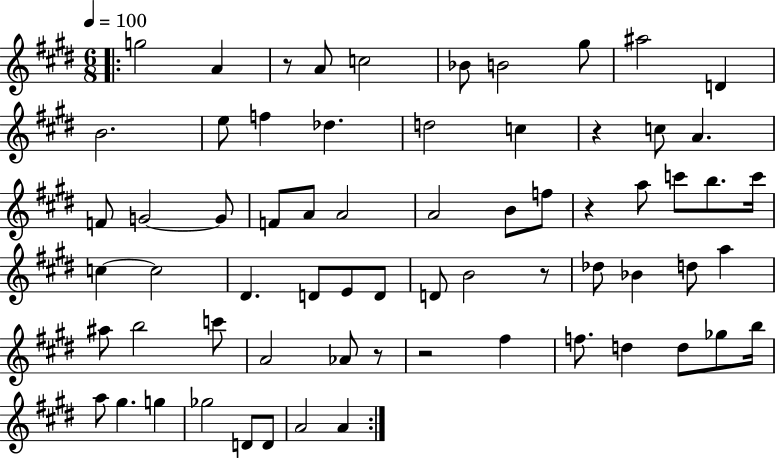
{
  \clef treble
  \numericTimeSignature
  \time 6/8
  \key e \major
  \tempo 4 = 100
  \repeat volta 2 { \bar ".|:" g''2 a'4 | r8 a'8 c''2 | bes'8 b'2 gis''8 | ais''2 d'4 | \break b'2. | e''8 f''4 des''4. | d''2 c''4 | r4 c''8 a'4. | \break f'8 g'2~ g'8 | f'8 a'8 a'2 | a'2 b'8 f''8 | r4 a''8 c'''8 b''8. c'''16 | \break c''4~ c''2 | dis'4. d'8 e'8 d'8 | d'8 b'2 r8 | des''8 bes'4 d''8 a''4 | \break ais''8 b''2 c'''8 | a'2 aes'8 r8 | r2 fis''4 | f''8. d''4 d''8 ges''8 b''16 | \break a''8 gis''4. g''4 | ges''2 d'8 d'8 | a'2 a'4 | }
}